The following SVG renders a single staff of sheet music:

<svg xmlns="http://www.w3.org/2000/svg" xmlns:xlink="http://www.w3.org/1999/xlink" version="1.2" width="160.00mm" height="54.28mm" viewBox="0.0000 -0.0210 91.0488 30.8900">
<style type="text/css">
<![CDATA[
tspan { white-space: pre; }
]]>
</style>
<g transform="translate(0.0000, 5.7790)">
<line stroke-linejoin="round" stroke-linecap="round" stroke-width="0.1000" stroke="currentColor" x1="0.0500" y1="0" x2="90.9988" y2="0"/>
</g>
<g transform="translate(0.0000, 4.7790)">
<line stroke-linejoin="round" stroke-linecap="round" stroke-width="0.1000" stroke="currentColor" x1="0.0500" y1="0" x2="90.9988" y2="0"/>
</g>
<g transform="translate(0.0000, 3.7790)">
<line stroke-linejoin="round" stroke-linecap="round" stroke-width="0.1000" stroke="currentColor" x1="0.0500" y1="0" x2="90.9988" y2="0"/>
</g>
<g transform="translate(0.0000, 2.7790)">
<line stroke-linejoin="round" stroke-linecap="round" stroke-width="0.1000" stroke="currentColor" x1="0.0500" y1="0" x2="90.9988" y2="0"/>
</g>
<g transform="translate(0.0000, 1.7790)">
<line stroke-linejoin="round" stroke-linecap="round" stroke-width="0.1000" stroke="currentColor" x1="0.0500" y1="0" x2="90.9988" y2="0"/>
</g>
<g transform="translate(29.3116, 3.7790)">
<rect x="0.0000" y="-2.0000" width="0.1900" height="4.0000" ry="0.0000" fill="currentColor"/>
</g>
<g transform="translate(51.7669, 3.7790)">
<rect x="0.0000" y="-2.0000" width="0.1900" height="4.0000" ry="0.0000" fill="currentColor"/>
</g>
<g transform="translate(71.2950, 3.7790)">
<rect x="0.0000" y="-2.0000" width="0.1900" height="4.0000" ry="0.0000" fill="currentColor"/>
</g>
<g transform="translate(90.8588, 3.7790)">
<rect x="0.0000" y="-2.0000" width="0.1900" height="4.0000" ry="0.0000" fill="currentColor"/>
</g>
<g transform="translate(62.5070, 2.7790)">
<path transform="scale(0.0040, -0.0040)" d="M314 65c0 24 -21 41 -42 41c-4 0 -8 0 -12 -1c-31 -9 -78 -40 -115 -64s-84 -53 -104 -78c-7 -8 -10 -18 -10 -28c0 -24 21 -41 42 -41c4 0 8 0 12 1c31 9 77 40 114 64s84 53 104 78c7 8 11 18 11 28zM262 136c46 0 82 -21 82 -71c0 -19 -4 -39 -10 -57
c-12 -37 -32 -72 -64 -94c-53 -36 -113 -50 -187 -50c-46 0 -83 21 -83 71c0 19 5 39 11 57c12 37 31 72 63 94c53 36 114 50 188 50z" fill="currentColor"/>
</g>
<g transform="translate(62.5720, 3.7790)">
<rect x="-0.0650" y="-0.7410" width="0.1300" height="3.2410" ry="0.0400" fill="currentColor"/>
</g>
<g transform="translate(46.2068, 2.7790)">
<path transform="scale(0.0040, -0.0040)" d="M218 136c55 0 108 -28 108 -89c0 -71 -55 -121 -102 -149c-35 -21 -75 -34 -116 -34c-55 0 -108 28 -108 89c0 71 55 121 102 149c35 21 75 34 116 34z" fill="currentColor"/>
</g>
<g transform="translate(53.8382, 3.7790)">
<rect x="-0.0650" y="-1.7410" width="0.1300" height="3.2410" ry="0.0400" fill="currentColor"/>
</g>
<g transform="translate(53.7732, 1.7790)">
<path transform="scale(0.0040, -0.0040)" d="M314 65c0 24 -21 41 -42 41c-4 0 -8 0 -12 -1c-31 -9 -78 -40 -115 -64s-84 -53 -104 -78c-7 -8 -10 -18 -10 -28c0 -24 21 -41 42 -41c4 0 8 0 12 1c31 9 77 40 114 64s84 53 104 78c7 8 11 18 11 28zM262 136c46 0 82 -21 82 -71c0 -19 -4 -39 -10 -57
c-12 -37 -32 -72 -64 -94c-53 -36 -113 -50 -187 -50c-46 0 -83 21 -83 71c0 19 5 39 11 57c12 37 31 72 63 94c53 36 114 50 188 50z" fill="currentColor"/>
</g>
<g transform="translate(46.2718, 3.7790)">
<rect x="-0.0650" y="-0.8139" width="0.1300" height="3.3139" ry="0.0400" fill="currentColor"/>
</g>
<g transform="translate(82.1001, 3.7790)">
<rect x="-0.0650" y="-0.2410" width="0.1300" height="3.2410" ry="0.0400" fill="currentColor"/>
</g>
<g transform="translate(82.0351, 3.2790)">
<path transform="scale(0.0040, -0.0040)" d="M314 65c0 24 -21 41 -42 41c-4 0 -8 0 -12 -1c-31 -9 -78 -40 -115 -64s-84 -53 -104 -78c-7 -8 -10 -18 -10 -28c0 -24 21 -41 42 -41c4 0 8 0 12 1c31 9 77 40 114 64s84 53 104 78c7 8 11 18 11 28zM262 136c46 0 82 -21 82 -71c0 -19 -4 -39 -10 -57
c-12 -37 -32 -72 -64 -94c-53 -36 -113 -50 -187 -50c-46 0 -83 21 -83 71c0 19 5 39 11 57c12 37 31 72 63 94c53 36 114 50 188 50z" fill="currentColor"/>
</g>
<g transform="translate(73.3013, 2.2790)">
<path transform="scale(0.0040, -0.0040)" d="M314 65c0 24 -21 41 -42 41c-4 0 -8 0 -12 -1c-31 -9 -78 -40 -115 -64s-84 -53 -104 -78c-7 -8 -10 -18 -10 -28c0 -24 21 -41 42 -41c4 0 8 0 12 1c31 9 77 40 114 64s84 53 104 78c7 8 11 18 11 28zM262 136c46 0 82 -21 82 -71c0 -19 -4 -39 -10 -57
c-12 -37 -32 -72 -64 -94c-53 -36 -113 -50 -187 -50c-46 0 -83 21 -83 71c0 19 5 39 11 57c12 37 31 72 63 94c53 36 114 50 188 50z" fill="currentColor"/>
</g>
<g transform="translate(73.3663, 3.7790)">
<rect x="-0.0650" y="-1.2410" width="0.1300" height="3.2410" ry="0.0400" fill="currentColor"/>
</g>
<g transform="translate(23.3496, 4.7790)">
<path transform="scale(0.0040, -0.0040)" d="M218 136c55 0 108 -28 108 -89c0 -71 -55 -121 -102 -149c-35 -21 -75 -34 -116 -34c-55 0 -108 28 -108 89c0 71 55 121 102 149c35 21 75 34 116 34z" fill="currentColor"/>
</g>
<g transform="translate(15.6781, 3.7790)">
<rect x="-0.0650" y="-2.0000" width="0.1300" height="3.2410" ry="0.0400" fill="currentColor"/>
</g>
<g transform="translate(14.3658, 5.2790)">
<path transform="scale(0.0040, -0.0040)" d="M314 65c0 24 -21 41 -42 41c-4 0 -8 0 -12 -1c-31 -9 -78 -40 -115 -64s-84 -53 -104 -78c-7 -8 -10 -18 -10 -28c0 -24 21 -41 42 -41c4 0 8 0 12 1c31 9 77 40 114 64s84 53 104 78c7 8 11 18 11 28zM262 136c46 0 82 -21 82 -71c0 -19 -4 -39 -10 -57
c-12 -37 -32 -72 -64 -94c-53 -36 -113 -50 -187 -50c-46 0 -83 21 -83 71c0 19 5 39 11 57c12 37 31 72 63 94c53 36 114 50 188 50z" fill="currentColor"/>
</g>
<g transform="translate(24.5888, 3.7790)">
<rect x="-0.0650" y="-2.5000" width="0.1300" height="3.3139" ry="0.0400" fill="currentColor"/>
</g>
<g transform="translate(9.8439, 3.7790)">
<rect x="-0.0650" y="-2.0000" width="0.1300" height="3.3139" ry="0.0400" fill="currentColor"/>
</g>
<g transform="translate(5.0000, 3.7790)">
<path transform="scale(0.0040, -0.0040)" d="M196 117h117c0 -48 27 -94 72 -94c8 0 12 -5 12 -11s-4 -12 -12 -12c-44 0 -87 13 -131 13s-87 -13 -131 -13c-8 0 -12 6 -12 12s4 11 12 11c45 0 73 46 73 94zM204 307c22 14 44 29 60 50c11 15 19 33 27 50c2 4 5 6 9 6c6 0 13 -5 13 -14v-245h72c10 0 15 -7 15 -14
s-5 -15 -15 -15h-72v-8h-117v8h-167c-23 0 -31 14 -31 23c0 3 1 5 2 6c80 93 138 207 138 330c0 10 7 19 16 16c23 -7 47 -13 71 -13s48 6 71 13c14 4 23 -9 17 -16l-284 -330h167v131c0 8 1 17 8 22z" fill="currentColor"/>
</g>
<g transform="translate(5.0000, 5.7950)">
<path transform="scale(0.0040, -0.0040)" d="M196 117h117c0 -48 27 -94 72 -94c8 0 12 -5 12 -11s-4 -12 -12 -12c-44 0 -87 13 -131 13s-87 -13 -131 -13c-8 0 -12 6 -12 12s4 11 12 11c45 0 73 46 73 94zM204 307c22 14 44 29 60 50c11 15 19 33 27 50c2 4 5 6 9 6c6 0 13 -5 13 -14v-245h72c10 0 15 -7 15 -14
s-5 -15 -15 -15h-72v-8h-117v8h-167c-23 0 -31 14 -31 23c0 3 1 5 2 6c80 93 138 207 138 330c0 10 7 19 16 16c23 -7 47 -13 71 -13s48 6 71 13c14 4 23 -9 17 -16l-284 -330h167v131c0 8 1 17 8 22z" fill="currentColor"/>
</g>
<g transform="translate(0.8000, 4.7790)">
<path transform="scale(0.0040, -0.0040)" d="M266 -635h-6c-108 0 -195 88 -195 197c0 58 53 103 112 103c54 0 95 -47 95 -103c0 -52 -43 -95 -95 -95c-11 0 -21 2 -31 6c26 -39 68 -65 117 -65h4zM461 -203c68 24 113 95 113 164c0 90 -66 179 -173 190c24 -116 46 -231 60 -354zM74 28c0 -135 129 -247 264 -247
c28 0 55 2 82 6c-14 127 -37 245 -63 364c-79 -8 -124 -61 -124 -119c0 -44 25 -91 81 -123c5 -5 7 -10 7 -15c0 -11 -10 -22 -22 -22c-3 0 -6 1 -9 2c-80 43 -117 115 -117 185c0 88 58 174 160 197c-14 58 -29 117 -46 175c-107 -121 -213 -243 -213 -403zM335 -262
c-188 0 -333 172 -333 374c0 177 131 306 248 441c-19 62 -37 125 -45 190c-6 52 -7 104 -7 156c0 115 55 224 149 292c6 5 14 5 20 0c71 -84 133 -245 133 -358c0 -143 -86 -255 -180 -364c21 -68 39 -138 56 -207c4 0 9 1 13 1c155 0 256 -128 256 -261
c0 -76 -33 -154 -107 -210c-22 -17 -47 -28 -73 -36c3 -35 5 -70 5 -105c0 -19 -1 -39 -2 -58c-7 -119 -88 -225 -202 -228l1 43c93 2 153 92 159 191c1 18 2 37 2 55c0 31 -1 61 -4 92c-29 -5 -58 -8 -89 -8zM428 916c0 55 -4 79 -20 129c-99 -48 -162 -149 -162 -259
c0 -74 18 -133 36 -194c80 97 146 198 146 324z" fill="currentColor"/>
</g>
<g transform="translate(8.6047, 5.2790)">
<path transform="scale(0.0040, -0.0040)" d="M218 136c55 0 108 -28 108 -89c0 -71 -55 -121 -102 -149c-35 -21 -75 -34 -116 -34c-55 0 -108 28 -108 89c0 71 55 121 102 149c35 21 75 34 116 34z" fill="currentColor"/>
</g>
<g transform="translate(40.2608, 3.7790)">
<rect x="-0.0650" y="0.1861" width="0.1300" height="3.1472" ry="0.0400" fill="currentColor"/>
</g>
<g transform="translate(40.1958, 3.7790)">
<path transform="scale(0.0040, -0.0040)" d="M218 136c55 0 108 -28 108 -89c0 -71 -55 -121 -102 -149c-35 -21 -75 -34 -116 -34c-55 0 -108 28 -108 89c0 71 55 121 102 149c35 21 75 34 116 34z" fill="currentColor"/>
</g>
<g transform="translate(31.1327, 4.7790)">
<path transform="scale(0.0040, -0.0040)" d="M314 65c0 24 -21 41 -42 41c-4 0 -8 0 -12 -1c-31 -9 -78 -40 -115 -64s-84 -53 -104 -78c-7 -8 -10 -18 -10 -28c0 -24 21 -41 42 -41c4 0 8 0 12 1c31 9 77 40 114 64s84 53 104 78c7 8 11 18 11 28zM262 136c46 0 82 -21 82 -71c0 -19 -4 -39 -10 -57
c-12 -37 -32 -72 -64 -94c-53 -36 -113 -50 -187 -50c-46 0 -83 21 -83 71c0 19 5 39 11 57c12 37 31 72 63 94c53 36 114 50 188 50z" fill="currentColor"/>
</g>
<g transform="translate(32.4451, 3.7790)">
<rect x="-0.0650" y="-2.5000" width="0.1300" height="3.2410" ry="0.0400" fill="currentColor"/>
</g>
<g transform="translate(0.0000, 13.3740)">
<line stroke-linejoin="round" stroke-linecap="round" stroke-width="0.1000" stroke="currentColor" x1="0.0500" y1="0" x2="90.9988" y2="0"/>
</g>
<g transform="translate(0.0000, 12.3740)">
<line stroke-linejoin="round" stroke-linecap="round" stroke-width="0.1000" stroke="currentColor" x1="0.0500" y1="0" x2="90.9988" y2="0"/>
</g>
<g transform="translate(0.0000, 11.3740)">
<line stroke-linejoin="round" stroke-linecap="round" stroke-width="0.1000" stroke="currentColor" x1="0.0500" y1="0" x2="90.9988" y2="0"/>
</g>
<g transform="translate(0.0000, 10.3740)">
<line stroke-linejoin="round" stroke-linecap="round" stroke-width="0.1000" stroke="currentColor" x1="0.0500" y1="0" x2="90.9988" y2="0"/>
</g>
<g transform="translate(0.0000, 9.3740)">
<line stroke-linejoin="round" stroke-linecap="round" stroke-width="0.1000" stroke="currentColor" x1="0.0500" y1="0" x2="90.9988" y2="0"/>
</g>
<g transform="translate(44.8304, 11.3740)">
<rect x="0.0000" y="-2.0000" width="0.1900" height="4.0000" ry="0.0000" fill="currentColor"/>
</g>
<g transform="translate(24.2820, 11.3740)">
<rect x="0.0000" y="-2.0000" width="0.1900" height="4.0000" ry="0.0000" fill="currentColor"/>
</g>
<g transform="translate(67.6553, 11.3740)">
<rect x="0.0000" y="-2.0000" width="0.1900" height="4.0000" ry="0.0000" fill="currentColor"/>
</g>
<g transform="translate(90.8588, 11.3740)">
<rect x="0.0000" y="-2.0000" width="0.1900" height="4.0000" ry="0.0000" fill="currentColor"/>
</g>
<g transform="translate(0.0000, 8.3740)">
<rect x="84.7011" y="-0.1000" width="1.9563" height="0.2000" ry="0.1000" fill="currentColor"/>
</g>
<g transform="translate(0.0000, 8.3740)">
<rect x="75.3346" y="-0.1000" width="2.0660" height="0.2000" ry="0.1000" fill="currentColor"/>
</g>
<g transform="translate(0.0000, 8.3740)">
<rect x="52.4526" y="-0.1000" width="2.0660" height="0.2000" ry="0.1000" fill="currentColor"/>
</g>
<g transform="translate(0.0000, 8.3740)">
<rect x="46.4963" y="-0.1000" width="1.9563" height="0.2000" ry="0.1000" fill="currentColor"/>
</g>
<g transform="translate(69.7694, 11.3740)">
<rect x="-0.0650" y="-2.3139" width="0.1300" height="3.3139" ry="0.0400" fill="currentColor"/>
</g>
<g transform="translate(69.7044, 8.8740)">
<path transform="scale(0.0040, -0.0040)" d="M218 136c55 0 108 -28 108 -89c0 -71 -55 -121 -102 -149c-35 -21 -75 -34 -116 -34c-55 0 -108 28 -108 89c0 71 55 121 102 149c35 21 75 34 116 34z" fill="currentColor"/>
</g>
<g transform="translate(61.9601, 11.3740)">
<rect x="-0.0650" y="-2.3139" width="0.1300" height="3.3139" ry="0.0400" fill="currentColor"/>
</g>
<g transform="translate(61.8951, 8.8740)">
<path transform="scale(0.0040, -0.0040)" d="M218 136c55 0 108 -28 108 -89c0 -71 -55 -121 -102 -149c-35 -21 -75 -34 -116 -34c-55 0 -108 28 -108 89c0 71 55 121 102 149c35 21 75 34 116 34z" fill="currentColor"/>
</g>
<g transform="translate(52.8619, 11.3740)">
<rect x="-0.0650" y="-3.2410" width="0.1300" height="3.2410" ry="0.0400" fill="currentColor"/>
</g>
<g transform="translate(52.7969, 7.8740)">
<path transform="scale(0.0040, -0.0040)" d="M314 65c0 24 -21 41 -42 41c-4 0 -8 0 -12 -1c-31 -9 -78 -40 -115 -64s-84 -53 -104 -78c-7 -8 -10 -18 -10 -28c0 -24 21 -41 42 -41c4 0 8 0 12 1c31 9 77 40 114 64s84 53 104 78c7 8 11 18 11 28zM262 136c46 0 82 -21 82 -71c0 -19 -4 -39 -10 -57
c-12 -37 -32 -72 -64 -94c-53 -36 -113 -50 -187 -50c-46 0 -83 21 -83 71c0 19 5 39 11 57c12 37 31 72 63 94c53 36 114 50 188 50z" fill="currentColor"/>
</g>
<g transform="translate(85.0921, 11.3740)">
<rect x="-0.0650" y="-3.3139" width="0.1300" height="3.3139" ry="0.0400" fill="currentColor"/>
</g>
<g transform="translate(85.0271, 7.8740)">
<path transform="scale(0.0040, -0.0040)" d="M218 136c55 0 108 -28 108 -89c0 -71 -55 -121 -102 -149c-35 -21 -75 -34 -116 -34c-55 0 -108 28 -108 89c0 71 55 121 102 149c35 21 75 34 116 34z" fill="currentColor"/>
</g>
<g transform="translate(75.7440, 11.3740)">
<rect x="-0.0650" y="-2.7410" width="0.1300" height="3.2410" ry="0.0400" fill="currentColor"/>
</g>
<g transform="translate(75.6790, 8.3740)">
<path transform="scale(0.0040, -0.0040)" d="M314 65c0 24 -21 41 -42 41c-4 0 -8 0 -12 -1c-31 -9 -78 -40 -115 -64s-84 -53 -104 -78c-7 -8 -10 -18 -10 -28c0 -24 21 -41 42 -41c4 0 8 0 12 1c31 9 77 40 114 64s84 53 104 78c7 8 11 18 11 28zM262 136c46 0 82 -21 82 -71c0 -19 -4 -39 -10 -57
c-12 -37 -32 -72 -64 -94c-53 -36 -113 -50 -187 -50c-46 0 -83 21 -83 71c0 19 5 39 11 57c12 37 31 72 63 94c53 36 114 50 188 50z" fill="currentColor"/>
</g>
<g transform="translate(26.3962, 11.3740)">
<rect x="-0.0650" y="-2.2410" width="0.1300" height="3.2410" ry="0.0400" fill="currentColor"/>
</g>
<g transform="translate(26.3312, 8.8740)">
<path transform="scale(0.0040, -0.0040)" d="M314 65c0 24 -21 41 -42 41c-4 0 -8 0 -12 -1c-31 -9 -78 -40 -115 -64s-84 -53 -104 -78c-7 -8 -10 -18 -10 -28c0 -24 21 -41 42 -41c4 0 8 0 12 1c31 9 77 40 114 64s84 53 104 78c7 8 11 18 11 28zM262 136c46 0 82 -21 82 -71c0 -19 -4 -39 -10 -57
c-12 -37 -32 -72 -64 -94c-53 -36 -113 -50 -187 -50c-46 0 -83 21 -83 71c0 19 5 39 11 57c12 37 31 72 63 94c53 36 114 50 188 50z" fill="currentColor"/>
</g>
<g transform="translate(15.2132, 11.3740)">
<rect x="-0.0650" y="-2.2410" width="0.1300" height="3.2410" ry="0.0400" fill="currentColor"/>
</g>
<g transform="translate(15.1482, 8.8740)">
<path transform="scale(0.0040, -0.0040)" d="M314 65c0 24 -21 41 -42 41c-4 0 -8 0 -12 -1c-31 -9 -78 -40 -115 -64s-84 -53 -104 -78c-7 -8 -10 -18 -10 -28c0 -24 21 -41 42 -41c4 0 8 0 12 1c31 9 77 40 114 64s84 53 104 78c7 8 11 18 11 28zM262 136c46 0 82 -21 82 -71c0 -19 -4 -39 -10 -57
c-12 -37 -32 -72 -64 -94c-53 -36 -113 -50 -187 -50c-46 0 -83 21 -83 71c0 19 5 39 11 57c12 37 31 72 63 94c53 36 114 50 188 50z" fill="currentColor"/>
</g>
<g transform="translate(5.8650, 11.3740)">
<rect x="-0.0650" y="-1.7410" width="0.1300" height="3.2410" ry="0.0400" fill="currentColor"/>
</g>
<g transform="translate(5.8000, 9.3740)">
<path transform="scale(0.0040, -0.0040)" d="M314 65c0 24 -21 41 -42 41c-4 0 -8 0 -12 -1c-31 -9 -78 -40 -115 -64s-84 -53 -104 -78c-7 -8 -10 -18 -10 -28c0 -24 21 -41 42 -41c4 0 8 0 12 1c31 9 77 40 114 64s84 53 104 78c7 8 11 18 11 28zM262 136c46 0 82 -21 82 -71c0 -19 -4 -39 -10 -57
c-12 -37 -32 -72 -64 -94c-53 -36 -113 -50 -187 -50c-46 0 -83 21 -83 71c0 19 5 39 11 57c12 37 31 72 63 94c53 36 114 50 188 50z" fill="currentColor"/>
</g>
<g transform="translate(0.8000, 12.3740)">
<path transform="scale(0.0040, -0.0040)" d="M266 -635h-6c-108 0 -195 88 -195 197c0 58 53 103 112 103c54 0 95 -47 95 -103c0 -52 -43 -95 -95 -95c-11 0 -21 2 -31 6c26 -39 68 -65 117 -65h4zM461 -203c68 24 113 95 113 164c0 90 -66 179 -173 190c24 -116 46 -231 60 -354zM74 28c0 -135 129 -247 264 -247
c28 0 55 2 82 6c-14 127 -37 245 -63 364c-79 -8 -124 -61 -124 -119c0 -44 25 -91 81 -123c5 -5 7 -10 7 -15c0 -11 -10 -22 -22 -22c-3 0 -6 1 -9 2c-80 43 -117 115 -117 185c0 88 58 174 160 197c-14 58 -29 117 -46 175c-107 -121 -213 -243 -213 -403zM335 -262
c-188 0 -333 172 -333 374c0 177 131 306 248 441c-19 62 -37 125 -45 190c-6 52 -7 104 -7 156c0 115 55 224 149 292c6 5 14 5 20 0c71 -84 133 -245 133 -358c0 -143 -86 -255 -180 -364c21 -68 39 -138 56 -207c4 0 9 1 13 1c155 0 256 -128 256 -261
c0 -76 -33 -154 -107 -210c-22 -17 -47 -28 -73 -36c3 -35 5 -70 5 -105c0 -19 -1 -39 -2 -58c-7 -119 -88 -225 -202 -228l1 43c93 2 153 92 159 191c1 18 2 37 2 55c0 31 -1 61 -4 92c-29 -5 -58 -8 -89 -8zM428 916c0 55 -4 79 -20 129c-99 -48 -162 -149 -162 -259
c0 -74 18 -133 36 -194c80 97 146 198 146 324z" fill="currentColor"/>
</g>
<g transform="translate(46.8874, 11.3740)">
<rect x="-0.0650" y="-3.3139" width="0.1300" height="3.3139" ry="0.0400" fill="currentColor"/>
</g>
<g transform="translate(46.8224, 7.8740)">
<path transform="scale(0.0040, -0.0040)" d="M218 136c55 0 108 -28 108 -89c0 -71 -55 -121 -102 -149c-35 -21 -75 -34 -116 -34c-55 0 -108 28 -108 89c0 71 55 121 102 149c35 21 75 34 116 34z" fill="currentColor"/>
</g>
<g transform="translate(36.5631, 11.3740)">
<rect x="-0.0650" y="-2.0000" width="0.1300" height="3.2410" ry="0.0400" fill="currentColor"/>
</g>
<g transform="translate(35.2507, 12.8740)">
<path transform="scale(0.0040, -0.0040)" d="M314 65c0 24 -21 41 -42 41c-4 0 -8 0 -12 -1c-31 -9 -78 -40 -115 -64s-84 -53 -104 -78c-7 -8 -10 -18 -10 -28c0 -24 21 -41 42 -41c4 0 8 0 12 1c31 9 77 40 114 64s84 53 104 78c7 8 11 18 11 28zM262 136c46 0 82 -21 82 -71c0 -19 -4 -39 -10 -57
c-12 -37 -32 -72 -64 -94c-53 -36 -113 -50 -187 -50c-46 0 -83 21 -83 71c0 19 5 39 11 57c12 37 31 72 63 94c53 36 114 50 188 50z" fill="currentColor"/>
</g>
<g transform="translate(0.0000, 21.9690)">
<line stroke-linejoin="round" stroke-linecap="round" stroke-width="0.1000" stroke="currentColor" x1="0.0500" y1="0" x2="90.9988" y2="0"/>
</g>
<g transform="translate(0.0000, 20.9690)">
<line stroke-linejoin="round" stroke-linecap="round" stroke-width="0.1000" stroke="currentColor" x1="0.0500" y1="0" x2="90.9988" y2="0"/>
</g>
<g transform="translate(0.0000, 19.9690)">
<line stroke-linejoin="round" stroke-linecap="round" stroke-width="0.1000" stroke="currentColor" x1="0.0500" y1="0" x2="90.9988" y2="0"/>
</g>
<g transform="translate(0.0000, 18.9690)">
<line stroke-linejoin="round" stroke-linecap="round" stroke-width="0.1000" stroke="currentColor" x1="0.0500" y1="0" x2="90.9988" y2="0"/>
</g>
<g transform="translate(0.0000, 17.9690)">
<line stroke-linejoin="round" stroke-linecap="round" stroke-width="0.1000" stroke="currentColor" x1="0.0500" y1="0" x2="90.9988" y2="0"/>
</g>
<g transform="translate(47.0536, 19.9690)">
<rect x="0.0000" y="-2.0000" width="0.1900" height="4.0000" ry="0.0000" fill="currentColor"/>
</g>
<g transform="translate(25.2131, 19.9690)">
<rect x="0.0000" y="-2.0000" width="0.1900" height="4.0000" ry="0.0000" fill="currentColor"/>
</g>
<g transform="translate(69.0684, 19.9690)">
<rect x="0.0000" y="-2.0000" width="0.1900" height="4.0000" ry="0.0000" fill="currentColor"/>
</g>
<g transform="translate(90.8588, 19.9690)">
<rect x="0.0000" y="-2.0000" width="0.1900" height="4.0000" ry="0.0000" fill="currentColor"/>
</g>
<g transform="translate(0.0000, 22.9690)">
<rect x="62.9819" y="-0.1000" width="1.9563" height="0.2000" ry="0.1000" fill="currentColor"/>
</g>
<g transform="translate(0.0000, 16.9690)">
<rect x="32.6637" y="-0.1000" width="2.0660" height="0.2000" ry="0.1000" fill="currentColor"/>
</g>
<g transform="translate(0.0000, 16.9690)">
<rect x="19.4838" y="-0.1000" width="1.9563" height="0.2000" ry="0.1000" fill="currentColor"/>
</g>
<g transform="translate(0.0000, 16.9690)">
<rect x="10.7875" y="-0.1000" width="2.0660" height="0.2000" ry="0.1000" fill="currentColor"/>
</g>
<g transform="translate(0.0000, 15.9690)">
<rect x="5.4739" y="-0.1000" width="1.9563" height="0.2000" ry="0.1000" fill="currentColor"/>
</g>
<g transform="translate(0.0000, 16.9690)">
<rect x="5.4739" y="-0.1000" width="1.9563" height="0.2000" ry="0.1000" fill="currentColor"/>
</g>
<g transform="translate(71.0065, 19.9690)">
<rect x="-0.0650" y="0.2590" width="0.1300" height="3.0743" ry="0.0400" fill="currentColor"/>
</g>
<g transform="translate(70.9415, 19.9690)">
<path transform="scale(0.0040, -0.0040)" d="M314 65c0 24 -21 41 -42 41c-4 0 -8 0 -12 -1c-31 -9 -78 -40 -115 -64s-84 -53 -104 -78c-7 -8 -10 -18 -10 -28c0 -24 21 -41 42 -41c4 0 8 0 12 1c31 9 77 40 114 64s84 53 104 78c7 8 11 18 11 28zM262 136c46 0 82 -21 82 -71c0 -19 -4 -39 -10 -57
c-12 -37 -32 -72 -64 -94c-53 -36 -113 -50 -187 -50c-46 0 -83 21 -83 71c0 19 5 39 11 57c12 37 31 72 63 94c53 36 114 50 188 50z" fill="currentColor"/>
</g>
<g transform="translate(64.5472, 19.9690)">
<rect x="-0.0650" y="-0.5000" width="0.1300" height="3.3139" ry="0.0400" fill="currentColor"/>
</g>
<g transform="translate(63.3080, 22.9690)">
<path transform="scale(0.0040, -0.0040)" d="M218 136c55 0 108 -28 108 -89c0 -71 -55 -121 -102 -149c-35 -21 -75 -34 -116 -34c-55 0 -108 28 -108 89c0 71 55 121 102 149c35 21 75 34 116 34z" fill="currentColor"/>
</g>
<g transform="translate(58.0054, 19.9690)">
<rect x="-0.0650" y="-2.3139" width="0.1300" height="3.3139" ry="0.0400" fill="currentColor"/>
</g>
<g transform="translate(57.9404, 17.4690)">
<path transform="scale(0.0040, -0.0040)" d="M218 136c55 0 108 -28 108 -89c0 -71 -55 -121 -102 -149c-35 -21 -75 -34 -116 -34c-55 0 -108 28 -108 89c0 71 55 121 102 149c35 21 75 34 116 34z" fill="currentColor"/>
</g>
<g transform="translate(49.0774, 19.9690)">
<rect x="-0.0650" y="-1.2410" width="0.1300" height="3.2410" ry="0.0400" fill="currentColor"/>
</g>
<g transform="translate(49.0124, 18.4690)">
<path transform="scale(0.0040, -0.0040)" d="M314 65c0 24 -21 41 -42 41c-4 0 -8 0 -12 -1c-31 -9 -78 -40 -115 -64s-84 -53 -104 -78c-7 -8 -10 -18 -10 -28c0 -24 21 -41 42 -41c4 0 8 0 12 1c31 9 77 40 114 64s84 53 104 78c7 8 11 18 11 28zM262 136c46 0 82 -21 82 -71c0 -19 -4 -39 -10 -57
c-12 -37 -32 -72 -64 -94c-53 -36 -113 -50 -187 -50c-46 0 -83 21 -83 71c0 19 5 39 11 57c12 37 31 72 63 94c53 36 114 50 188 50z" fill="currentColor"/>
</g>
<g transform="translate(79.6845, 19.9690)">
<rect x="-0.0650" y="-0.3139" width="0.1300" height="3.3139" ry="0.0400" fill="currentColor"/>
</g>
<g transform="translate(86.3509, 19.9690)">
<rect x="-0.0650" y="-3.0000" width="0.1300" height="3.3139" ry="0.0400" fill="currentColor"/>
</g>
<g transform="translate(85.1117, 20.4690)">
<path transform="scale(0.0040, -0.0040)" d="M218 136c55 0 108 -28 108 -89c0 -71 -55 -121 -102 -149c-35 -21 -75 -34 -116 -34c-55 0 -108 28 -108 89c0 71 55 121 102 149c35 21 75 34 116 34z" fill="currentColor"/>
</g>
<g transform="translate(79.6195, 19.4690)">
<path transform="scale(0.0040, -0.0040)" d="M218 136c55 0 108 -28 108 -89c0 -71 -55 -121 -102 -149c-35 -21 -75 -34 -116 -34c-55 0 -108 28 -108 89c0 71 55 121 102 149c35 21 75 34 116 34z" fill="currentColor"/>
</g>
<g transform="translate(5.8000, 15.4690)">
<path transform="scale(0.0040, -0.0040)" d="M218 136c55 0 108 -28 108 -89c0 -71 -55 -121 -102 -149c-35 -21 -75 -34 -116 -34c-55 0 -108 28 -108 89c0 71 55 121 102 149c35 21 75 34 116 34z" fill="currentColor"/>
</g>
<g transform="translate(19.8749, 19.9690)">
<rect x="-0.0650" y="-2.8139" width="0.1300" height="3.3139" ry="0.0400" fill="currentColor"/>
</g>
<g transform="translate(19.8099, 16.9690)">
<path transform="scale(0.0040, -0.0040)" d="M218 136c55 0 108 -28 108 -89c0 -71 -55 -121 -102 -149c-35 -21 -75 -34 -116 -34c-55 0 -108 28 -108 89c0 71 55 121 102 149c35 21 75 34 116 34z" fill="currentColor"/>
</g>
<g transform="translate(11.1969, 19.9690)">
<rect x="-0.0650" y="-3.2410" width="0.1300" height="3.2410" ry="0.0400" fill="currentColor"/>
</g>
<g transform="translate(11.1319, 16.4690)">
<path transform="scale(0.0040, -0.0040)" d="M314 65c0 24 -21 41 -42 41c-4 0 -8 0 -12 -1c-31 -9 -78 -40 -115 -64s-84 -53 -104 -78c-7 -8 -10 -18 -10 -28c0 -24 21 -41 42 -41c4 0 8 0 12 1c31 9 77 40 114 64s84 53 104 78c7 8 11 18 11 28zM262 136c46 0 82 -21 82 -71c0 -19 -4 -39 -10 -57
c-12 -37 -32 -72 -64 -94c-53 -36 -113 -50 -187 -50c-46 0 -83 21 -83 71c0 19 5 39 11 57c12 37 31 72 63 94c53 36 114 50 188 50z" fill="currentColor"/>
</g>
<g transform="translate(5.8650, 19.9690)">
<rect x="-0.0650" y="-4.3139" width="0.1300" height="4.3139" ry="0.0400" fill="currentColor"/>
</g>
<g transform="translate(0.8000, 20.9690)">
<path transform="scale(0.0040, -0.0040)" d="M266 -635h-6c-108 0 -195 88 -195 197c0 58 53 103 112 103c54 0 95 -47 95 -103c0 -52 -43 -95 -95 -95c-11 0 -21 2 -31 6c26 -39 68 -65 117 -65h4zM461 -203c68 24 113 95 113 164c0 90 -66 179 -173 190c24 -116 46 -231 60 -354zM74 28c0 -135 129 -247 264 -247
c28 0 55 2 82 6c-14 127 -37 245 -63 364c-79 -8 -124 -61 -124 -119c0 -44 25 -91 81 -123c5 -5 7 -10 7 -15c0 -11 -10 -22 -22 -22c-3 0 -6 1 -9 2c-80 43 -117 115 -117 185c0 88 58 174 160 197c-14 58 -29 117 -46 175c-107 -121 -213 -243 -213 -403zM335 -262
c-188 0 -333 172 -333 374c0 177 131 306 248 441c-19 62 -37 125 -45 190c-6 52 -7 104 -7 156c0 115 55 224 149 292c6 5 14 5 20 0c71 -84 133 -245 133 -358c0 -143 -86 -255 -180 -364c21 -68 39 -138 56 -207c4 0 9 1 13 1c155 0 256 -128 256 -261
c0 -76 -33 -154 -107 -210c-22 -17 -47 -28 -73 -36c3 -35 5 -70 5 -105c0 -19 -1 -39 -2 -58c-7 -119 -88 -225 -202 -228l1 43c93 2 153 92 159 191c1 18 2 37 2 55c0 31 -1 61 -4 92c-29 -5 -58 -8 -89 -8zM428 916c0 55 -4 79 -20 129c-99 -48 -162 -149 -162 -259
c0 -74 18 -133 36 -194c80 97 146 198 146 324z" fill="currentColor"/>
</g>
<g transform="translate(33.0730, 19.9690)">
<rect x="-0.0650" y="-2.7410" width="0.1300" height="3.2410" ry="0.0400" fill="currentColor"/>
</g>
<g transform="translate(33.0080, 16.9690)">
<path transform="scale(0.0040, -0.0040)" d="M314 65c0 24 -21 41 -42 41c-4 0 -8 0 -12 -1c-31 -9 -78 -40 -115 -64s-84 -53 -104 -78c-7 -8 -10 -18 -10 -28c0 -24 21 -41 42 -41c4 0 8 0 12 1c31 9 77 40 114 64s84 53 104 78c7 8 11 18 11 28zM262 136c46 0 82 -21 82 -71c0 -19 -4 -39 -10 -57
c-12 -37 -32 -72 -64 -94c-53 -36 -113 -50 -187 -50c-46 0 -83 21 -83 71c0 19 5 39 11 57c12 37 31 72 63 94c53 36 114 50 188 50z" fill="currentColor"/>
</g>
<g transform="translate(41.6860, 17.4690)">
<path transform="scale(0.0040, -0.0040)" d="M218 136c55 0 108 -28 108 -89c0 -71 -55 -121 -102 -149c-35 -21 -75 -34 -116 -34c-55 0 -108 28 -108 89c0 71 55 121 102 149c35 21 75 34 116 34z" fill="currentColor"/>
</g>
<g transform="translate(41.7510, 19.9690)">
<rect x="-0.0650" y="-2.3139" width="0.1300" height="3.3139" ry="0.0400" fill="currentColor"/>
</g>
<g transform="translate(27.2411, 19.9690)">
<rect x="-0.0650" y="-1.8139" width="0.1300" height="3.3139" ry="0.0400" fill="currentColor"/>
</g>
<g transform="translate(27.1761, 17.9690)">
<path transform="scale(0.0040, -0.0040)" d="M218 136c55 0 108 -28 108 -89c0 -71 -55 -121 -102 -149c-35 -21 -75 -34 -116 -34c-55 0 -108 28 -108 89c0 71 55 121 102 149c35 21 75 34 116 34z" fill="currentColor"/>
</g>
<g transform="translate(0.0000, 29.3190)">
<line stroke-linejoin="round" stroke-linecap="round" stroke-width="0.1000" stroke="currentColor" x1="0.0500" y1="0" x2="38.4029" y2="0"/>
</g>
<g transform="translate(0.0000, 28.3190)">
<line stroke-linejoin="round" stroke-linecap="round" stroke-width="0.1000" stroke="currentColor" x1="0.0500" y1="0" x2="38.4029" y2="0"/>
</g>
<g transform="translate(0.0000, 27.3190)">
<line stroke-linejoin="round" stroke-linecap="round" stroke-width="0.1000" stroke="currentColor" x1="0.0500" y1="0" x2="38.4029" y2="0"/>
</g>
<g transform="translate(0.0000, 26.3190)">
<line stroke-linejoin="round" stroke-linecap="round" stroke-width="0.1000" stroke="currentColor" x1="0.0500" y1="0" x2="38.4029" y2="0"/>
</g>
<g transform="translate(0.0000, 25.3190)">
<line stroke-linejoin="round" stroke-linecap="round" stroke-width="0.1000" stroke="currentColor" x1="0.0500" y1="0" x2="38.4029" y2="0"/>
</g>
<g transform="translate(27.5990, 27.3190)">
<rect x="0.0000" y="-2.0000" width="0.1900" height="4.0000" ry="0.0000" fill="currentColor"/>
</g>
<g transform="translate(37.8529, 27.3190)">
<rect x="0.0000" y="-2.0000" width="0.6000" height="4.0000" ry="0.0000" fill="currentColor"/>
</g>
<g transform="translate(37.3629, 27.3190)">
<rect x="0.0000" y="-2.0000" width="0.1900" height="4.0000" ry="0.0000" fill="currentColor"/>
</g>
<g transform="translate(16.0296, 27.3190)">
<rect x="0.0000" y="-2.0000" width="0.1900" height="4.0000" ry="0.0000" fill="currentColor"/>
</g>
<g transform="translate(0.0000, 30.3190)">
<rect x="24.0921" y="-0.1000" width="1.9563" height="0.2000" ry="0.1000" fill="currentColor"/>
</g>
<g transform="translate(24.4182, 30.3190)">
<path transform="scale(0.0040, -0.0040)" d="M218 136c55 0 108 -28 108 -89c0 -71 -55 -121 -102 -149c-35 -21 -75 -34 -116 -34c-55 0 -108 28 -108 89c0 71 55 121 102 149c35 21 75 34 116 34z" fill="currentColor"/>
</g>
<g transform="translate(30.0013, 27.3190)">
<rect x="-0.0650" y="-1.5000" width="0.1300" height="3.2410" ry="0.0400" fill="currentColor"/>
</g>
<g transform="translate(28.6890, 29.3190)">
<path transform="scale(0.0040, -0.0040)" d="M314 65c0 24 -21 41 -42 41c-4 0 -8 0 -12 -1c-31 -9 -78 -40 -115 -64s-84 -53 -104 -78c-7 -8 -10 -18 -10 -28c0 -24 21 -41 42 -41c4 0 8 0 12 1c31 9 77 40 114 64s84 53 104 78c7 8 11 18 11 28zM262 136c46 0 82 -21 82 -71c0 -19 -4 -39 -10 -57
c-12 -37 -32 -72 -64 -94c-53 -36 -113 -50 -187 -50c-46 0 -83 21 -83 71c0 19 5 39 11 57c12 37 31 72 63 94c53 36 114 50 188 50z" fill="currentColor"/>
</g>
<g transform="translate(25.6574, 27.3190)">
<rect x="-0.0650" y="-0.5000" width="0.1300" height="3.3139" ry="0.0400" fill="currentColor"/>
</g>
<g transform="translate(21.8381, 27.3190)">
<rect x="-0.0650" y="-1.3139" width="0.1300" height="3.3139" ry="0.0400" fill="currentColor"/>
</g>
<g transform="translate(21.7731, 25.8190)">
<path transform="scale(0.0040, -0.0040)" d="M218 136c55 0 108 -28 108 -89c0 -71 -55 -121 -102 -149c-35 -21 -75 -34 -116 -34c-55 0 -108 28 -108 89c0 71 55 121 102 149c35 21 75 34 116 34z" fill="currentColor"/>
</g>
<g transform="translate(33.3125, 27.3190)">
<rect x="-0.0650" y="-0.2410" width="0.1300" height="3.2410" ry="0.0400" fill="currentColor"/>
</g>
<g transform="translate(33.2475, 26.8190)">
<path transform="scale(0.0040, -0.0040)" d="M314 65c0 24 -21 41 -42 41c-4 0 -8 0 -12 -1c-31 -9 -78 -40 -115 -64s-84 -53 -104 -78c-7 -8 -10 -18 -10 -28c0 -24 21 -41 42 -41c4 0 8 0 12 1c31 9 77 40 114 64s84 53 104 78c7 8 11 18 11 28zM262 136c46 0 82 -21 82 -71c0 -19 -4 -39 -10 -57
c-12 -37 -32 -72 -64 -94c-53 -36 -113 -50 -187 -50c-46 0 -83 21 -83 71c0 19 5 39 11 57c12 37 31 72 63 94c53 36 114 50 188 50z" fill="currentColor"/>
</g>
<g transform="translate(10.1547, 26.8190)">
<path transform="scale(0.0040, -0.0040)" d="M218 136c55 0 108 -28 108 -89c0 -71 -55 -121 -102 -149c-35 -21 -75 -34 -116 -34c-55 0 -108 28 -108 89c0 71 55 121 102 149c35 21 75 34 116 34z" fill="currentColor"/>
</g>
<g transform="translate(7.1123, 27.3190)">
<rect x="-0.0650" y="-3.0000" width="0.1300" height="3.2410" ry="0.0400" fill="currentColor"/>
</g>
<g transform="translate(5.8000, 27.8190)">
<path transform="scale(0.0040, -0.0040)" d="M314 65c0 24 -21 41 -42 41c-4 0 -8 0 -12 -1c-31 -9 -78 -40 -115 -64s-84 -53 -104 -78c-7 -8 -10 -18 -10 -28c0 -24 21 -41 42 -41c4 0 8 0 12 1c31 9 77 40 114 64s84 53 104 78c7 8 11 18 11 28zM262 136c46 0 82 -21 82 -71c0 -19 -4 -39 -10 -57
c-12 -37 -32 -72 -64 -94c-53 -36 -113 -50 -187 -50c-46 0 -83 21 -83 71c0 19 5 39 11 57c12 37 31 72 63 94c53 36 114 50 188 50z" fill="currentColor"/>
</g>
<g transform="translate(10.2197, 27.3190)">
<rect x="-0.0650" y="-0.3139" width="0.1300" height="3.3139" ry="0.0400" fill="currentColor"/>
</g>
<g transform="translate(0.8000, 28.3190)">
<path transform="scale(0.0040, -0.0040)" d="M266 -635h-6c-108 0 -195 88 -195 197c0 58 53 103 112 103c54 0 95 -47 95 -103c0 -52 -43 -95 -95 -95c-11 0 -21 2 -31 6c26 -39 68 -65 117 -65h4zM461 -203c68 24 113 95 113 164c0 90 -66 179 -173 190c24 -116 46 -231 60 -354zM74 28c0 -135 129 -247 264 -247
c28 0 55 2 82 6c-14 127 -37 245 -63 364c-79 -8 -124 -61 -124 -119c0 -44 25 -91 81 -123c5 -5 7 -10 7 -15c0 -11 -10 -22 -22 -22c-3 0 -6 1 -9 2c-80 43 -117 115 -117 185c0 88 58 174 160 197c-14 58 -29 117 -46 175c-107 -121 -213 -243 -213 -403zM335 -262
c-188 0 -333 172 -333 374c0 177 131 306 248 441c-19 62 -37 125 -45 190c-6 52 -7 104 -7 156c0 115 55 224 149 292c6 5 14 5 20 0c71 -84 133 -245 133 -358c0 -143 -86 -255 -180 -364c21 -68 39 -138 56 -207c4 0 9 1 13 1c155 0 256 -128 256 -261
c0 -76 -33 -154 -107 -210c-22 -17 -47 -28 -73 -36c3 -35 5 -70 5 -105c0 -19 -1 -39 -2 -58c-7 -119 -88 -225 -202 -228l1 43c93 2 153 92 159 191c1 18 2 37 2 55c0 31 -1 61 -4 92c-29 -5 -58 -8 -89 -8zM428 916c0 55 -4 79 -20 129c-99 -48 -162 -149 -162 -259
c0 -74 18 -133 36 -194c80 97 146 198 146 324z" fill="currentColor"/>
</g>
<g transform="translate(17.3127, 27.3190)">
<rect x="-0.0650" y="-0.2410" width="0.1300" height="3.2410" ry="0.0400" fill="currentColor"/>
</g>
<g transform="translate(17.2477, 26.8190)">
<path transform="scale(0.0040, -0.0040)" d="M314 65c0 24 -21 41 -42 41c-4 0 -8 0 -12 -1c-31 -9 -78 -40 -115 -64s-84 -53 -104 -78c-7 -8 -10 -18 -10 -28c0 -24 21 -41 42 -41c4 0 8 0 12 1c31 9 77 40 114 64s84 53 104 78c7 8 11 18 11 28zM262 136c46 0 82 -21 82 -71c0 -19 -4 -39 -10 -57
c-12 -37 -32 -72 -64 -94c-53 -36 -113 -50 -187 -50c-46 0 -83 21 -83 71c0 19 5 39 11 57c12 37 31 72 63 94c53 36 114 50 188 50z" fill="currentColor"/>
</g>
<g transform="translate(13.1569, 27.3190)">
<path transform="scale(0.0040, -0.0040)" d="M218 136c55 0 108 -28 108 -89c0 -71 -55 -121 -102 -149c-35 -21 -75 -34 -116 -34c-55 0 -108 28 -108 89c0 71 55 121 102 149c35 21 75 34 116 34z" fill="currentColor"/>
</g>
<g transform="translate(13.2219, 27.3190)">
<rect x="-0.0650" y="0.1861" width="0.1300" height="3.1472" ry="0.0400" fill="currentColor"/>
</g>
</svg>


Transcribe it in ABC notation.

X:1
T:
M:4/4
L:1/8
K:C
F2 F4 G2 | G4 B2 d2 | f4 d4 | e4 c4 |
f4 g4 | g4 F4 | b2 b4 g2 | g2 a4 b2 |
d'2 b4 a2 | f2 a4 g2 | e4 g2 C2 | B4 c2 A2 |
A4 c2 B2 | c4 e2 C2 | E4 c4 |]